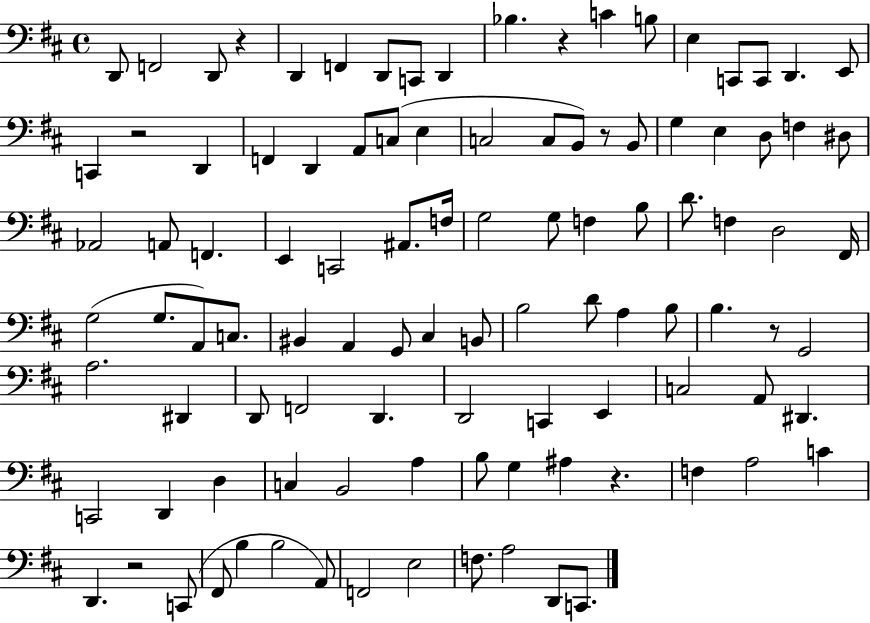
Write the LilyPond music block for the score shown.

{
  \clef bass
  \time 4/4
  \defaultTimeSignature
  \key d \major
  d,8 f,2 d,8 r4 | d,4 f,4 d,8 c,8 d,4 | bes4. r4 c'4 b8 | e4 c,8 c,8 d,4. e,8 | \break c,4 r2 d,4 | f,4 d,4 a,8 c8( e4 | c2 c8 b,8) r8 b,8 | g4 e4 d8 f4 dis8 | \break aes,2 a,8 f,4. | e,4 c,2 ais,8. f16 | g2 g8 f4 b8 | d'8. f4 d2 fis,16 | \break g2( g8. a,8) c8. | bis,4 a,4 g,8 cis4 b,8 | b2 d'8 a4 b8 | b4. r8 g,2 | \break a2. dis,4 | d,8 f,2 d,4. | d,2 c,4 e,4 | c2 a,8 dis,4. | \break c,2 d,4 d4 | c4 b,2 a4 | b8 g4 ais4 r4. | f4 a2 c'4 | \break d,4. r2 c,8( | fis,8 b4 b2 a,8) | f,2 e2 | f8. a2 d,8 c,8. | \break \bar "|."
}